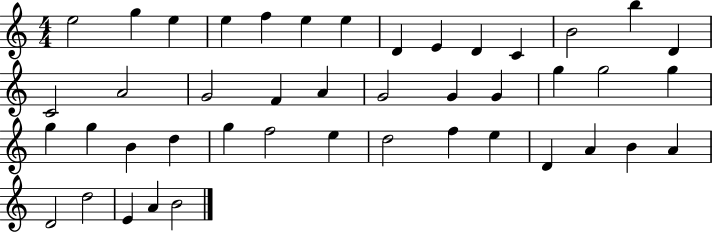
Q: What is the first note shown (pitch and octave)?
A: E5